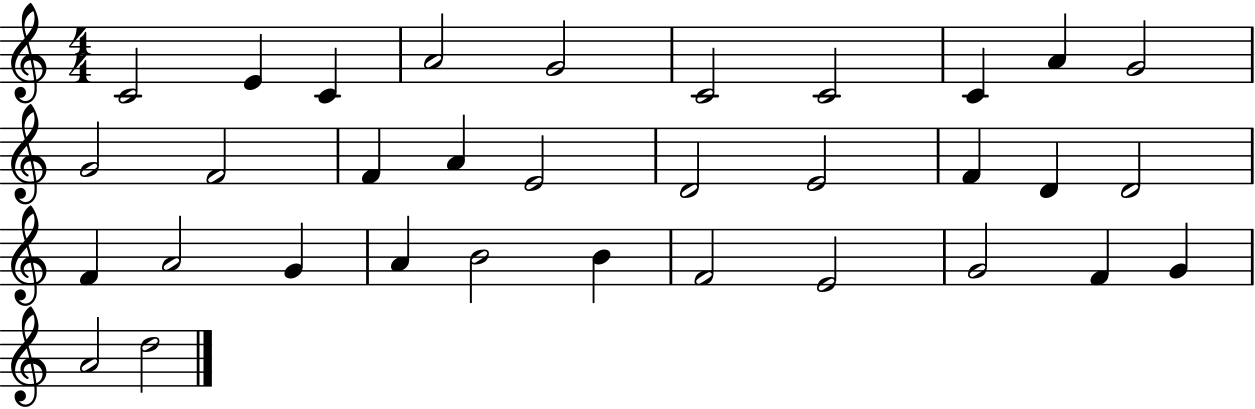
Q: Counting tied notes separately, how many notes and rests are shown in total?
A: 33